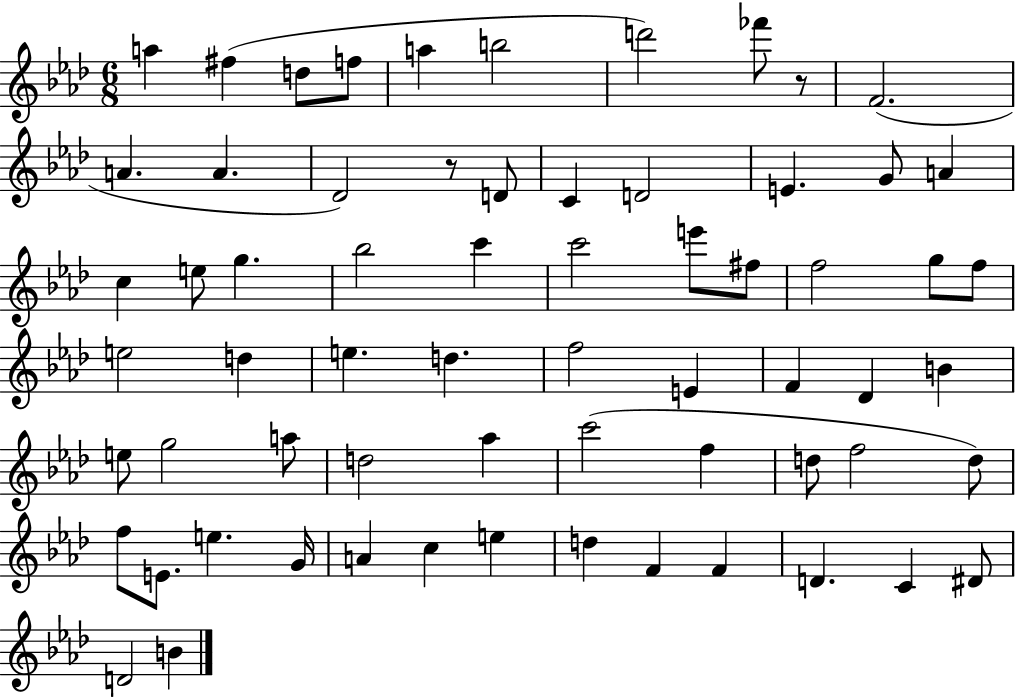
{
  \clef treble
  \numericTimeSignature
  \time 6/8
  \key aes \major
  a''4 fis''4( d''8 f''8 | a''4 b''2 | d'''2) fes'''8 r8 | f'2.( | \break a'4. a'4. | des'2) r8 d'8 | c'4 d'2 | e'4. g'8 a'4 | \break c''4 e''8 g''4. | bes''2 c'''4 | c'''2 e'''8 fis''8 | f''2 g''8 f''8 | \break e''2 d''4 | e''4. d''4. | f''2 e'4 | f'4 des'4 b'4 | \break e''8 g''2 a''8 | d''2 aes''4 | c'''2( f''4 | d''8 f''2 d''8) | \break f''8 e'8. e''4. g'16 | a'4 c''4 e''4 | d''4 f'4 f'4 | d'4. c'4 dis'8 | \break d'2 b'4 | \bar "|."
}